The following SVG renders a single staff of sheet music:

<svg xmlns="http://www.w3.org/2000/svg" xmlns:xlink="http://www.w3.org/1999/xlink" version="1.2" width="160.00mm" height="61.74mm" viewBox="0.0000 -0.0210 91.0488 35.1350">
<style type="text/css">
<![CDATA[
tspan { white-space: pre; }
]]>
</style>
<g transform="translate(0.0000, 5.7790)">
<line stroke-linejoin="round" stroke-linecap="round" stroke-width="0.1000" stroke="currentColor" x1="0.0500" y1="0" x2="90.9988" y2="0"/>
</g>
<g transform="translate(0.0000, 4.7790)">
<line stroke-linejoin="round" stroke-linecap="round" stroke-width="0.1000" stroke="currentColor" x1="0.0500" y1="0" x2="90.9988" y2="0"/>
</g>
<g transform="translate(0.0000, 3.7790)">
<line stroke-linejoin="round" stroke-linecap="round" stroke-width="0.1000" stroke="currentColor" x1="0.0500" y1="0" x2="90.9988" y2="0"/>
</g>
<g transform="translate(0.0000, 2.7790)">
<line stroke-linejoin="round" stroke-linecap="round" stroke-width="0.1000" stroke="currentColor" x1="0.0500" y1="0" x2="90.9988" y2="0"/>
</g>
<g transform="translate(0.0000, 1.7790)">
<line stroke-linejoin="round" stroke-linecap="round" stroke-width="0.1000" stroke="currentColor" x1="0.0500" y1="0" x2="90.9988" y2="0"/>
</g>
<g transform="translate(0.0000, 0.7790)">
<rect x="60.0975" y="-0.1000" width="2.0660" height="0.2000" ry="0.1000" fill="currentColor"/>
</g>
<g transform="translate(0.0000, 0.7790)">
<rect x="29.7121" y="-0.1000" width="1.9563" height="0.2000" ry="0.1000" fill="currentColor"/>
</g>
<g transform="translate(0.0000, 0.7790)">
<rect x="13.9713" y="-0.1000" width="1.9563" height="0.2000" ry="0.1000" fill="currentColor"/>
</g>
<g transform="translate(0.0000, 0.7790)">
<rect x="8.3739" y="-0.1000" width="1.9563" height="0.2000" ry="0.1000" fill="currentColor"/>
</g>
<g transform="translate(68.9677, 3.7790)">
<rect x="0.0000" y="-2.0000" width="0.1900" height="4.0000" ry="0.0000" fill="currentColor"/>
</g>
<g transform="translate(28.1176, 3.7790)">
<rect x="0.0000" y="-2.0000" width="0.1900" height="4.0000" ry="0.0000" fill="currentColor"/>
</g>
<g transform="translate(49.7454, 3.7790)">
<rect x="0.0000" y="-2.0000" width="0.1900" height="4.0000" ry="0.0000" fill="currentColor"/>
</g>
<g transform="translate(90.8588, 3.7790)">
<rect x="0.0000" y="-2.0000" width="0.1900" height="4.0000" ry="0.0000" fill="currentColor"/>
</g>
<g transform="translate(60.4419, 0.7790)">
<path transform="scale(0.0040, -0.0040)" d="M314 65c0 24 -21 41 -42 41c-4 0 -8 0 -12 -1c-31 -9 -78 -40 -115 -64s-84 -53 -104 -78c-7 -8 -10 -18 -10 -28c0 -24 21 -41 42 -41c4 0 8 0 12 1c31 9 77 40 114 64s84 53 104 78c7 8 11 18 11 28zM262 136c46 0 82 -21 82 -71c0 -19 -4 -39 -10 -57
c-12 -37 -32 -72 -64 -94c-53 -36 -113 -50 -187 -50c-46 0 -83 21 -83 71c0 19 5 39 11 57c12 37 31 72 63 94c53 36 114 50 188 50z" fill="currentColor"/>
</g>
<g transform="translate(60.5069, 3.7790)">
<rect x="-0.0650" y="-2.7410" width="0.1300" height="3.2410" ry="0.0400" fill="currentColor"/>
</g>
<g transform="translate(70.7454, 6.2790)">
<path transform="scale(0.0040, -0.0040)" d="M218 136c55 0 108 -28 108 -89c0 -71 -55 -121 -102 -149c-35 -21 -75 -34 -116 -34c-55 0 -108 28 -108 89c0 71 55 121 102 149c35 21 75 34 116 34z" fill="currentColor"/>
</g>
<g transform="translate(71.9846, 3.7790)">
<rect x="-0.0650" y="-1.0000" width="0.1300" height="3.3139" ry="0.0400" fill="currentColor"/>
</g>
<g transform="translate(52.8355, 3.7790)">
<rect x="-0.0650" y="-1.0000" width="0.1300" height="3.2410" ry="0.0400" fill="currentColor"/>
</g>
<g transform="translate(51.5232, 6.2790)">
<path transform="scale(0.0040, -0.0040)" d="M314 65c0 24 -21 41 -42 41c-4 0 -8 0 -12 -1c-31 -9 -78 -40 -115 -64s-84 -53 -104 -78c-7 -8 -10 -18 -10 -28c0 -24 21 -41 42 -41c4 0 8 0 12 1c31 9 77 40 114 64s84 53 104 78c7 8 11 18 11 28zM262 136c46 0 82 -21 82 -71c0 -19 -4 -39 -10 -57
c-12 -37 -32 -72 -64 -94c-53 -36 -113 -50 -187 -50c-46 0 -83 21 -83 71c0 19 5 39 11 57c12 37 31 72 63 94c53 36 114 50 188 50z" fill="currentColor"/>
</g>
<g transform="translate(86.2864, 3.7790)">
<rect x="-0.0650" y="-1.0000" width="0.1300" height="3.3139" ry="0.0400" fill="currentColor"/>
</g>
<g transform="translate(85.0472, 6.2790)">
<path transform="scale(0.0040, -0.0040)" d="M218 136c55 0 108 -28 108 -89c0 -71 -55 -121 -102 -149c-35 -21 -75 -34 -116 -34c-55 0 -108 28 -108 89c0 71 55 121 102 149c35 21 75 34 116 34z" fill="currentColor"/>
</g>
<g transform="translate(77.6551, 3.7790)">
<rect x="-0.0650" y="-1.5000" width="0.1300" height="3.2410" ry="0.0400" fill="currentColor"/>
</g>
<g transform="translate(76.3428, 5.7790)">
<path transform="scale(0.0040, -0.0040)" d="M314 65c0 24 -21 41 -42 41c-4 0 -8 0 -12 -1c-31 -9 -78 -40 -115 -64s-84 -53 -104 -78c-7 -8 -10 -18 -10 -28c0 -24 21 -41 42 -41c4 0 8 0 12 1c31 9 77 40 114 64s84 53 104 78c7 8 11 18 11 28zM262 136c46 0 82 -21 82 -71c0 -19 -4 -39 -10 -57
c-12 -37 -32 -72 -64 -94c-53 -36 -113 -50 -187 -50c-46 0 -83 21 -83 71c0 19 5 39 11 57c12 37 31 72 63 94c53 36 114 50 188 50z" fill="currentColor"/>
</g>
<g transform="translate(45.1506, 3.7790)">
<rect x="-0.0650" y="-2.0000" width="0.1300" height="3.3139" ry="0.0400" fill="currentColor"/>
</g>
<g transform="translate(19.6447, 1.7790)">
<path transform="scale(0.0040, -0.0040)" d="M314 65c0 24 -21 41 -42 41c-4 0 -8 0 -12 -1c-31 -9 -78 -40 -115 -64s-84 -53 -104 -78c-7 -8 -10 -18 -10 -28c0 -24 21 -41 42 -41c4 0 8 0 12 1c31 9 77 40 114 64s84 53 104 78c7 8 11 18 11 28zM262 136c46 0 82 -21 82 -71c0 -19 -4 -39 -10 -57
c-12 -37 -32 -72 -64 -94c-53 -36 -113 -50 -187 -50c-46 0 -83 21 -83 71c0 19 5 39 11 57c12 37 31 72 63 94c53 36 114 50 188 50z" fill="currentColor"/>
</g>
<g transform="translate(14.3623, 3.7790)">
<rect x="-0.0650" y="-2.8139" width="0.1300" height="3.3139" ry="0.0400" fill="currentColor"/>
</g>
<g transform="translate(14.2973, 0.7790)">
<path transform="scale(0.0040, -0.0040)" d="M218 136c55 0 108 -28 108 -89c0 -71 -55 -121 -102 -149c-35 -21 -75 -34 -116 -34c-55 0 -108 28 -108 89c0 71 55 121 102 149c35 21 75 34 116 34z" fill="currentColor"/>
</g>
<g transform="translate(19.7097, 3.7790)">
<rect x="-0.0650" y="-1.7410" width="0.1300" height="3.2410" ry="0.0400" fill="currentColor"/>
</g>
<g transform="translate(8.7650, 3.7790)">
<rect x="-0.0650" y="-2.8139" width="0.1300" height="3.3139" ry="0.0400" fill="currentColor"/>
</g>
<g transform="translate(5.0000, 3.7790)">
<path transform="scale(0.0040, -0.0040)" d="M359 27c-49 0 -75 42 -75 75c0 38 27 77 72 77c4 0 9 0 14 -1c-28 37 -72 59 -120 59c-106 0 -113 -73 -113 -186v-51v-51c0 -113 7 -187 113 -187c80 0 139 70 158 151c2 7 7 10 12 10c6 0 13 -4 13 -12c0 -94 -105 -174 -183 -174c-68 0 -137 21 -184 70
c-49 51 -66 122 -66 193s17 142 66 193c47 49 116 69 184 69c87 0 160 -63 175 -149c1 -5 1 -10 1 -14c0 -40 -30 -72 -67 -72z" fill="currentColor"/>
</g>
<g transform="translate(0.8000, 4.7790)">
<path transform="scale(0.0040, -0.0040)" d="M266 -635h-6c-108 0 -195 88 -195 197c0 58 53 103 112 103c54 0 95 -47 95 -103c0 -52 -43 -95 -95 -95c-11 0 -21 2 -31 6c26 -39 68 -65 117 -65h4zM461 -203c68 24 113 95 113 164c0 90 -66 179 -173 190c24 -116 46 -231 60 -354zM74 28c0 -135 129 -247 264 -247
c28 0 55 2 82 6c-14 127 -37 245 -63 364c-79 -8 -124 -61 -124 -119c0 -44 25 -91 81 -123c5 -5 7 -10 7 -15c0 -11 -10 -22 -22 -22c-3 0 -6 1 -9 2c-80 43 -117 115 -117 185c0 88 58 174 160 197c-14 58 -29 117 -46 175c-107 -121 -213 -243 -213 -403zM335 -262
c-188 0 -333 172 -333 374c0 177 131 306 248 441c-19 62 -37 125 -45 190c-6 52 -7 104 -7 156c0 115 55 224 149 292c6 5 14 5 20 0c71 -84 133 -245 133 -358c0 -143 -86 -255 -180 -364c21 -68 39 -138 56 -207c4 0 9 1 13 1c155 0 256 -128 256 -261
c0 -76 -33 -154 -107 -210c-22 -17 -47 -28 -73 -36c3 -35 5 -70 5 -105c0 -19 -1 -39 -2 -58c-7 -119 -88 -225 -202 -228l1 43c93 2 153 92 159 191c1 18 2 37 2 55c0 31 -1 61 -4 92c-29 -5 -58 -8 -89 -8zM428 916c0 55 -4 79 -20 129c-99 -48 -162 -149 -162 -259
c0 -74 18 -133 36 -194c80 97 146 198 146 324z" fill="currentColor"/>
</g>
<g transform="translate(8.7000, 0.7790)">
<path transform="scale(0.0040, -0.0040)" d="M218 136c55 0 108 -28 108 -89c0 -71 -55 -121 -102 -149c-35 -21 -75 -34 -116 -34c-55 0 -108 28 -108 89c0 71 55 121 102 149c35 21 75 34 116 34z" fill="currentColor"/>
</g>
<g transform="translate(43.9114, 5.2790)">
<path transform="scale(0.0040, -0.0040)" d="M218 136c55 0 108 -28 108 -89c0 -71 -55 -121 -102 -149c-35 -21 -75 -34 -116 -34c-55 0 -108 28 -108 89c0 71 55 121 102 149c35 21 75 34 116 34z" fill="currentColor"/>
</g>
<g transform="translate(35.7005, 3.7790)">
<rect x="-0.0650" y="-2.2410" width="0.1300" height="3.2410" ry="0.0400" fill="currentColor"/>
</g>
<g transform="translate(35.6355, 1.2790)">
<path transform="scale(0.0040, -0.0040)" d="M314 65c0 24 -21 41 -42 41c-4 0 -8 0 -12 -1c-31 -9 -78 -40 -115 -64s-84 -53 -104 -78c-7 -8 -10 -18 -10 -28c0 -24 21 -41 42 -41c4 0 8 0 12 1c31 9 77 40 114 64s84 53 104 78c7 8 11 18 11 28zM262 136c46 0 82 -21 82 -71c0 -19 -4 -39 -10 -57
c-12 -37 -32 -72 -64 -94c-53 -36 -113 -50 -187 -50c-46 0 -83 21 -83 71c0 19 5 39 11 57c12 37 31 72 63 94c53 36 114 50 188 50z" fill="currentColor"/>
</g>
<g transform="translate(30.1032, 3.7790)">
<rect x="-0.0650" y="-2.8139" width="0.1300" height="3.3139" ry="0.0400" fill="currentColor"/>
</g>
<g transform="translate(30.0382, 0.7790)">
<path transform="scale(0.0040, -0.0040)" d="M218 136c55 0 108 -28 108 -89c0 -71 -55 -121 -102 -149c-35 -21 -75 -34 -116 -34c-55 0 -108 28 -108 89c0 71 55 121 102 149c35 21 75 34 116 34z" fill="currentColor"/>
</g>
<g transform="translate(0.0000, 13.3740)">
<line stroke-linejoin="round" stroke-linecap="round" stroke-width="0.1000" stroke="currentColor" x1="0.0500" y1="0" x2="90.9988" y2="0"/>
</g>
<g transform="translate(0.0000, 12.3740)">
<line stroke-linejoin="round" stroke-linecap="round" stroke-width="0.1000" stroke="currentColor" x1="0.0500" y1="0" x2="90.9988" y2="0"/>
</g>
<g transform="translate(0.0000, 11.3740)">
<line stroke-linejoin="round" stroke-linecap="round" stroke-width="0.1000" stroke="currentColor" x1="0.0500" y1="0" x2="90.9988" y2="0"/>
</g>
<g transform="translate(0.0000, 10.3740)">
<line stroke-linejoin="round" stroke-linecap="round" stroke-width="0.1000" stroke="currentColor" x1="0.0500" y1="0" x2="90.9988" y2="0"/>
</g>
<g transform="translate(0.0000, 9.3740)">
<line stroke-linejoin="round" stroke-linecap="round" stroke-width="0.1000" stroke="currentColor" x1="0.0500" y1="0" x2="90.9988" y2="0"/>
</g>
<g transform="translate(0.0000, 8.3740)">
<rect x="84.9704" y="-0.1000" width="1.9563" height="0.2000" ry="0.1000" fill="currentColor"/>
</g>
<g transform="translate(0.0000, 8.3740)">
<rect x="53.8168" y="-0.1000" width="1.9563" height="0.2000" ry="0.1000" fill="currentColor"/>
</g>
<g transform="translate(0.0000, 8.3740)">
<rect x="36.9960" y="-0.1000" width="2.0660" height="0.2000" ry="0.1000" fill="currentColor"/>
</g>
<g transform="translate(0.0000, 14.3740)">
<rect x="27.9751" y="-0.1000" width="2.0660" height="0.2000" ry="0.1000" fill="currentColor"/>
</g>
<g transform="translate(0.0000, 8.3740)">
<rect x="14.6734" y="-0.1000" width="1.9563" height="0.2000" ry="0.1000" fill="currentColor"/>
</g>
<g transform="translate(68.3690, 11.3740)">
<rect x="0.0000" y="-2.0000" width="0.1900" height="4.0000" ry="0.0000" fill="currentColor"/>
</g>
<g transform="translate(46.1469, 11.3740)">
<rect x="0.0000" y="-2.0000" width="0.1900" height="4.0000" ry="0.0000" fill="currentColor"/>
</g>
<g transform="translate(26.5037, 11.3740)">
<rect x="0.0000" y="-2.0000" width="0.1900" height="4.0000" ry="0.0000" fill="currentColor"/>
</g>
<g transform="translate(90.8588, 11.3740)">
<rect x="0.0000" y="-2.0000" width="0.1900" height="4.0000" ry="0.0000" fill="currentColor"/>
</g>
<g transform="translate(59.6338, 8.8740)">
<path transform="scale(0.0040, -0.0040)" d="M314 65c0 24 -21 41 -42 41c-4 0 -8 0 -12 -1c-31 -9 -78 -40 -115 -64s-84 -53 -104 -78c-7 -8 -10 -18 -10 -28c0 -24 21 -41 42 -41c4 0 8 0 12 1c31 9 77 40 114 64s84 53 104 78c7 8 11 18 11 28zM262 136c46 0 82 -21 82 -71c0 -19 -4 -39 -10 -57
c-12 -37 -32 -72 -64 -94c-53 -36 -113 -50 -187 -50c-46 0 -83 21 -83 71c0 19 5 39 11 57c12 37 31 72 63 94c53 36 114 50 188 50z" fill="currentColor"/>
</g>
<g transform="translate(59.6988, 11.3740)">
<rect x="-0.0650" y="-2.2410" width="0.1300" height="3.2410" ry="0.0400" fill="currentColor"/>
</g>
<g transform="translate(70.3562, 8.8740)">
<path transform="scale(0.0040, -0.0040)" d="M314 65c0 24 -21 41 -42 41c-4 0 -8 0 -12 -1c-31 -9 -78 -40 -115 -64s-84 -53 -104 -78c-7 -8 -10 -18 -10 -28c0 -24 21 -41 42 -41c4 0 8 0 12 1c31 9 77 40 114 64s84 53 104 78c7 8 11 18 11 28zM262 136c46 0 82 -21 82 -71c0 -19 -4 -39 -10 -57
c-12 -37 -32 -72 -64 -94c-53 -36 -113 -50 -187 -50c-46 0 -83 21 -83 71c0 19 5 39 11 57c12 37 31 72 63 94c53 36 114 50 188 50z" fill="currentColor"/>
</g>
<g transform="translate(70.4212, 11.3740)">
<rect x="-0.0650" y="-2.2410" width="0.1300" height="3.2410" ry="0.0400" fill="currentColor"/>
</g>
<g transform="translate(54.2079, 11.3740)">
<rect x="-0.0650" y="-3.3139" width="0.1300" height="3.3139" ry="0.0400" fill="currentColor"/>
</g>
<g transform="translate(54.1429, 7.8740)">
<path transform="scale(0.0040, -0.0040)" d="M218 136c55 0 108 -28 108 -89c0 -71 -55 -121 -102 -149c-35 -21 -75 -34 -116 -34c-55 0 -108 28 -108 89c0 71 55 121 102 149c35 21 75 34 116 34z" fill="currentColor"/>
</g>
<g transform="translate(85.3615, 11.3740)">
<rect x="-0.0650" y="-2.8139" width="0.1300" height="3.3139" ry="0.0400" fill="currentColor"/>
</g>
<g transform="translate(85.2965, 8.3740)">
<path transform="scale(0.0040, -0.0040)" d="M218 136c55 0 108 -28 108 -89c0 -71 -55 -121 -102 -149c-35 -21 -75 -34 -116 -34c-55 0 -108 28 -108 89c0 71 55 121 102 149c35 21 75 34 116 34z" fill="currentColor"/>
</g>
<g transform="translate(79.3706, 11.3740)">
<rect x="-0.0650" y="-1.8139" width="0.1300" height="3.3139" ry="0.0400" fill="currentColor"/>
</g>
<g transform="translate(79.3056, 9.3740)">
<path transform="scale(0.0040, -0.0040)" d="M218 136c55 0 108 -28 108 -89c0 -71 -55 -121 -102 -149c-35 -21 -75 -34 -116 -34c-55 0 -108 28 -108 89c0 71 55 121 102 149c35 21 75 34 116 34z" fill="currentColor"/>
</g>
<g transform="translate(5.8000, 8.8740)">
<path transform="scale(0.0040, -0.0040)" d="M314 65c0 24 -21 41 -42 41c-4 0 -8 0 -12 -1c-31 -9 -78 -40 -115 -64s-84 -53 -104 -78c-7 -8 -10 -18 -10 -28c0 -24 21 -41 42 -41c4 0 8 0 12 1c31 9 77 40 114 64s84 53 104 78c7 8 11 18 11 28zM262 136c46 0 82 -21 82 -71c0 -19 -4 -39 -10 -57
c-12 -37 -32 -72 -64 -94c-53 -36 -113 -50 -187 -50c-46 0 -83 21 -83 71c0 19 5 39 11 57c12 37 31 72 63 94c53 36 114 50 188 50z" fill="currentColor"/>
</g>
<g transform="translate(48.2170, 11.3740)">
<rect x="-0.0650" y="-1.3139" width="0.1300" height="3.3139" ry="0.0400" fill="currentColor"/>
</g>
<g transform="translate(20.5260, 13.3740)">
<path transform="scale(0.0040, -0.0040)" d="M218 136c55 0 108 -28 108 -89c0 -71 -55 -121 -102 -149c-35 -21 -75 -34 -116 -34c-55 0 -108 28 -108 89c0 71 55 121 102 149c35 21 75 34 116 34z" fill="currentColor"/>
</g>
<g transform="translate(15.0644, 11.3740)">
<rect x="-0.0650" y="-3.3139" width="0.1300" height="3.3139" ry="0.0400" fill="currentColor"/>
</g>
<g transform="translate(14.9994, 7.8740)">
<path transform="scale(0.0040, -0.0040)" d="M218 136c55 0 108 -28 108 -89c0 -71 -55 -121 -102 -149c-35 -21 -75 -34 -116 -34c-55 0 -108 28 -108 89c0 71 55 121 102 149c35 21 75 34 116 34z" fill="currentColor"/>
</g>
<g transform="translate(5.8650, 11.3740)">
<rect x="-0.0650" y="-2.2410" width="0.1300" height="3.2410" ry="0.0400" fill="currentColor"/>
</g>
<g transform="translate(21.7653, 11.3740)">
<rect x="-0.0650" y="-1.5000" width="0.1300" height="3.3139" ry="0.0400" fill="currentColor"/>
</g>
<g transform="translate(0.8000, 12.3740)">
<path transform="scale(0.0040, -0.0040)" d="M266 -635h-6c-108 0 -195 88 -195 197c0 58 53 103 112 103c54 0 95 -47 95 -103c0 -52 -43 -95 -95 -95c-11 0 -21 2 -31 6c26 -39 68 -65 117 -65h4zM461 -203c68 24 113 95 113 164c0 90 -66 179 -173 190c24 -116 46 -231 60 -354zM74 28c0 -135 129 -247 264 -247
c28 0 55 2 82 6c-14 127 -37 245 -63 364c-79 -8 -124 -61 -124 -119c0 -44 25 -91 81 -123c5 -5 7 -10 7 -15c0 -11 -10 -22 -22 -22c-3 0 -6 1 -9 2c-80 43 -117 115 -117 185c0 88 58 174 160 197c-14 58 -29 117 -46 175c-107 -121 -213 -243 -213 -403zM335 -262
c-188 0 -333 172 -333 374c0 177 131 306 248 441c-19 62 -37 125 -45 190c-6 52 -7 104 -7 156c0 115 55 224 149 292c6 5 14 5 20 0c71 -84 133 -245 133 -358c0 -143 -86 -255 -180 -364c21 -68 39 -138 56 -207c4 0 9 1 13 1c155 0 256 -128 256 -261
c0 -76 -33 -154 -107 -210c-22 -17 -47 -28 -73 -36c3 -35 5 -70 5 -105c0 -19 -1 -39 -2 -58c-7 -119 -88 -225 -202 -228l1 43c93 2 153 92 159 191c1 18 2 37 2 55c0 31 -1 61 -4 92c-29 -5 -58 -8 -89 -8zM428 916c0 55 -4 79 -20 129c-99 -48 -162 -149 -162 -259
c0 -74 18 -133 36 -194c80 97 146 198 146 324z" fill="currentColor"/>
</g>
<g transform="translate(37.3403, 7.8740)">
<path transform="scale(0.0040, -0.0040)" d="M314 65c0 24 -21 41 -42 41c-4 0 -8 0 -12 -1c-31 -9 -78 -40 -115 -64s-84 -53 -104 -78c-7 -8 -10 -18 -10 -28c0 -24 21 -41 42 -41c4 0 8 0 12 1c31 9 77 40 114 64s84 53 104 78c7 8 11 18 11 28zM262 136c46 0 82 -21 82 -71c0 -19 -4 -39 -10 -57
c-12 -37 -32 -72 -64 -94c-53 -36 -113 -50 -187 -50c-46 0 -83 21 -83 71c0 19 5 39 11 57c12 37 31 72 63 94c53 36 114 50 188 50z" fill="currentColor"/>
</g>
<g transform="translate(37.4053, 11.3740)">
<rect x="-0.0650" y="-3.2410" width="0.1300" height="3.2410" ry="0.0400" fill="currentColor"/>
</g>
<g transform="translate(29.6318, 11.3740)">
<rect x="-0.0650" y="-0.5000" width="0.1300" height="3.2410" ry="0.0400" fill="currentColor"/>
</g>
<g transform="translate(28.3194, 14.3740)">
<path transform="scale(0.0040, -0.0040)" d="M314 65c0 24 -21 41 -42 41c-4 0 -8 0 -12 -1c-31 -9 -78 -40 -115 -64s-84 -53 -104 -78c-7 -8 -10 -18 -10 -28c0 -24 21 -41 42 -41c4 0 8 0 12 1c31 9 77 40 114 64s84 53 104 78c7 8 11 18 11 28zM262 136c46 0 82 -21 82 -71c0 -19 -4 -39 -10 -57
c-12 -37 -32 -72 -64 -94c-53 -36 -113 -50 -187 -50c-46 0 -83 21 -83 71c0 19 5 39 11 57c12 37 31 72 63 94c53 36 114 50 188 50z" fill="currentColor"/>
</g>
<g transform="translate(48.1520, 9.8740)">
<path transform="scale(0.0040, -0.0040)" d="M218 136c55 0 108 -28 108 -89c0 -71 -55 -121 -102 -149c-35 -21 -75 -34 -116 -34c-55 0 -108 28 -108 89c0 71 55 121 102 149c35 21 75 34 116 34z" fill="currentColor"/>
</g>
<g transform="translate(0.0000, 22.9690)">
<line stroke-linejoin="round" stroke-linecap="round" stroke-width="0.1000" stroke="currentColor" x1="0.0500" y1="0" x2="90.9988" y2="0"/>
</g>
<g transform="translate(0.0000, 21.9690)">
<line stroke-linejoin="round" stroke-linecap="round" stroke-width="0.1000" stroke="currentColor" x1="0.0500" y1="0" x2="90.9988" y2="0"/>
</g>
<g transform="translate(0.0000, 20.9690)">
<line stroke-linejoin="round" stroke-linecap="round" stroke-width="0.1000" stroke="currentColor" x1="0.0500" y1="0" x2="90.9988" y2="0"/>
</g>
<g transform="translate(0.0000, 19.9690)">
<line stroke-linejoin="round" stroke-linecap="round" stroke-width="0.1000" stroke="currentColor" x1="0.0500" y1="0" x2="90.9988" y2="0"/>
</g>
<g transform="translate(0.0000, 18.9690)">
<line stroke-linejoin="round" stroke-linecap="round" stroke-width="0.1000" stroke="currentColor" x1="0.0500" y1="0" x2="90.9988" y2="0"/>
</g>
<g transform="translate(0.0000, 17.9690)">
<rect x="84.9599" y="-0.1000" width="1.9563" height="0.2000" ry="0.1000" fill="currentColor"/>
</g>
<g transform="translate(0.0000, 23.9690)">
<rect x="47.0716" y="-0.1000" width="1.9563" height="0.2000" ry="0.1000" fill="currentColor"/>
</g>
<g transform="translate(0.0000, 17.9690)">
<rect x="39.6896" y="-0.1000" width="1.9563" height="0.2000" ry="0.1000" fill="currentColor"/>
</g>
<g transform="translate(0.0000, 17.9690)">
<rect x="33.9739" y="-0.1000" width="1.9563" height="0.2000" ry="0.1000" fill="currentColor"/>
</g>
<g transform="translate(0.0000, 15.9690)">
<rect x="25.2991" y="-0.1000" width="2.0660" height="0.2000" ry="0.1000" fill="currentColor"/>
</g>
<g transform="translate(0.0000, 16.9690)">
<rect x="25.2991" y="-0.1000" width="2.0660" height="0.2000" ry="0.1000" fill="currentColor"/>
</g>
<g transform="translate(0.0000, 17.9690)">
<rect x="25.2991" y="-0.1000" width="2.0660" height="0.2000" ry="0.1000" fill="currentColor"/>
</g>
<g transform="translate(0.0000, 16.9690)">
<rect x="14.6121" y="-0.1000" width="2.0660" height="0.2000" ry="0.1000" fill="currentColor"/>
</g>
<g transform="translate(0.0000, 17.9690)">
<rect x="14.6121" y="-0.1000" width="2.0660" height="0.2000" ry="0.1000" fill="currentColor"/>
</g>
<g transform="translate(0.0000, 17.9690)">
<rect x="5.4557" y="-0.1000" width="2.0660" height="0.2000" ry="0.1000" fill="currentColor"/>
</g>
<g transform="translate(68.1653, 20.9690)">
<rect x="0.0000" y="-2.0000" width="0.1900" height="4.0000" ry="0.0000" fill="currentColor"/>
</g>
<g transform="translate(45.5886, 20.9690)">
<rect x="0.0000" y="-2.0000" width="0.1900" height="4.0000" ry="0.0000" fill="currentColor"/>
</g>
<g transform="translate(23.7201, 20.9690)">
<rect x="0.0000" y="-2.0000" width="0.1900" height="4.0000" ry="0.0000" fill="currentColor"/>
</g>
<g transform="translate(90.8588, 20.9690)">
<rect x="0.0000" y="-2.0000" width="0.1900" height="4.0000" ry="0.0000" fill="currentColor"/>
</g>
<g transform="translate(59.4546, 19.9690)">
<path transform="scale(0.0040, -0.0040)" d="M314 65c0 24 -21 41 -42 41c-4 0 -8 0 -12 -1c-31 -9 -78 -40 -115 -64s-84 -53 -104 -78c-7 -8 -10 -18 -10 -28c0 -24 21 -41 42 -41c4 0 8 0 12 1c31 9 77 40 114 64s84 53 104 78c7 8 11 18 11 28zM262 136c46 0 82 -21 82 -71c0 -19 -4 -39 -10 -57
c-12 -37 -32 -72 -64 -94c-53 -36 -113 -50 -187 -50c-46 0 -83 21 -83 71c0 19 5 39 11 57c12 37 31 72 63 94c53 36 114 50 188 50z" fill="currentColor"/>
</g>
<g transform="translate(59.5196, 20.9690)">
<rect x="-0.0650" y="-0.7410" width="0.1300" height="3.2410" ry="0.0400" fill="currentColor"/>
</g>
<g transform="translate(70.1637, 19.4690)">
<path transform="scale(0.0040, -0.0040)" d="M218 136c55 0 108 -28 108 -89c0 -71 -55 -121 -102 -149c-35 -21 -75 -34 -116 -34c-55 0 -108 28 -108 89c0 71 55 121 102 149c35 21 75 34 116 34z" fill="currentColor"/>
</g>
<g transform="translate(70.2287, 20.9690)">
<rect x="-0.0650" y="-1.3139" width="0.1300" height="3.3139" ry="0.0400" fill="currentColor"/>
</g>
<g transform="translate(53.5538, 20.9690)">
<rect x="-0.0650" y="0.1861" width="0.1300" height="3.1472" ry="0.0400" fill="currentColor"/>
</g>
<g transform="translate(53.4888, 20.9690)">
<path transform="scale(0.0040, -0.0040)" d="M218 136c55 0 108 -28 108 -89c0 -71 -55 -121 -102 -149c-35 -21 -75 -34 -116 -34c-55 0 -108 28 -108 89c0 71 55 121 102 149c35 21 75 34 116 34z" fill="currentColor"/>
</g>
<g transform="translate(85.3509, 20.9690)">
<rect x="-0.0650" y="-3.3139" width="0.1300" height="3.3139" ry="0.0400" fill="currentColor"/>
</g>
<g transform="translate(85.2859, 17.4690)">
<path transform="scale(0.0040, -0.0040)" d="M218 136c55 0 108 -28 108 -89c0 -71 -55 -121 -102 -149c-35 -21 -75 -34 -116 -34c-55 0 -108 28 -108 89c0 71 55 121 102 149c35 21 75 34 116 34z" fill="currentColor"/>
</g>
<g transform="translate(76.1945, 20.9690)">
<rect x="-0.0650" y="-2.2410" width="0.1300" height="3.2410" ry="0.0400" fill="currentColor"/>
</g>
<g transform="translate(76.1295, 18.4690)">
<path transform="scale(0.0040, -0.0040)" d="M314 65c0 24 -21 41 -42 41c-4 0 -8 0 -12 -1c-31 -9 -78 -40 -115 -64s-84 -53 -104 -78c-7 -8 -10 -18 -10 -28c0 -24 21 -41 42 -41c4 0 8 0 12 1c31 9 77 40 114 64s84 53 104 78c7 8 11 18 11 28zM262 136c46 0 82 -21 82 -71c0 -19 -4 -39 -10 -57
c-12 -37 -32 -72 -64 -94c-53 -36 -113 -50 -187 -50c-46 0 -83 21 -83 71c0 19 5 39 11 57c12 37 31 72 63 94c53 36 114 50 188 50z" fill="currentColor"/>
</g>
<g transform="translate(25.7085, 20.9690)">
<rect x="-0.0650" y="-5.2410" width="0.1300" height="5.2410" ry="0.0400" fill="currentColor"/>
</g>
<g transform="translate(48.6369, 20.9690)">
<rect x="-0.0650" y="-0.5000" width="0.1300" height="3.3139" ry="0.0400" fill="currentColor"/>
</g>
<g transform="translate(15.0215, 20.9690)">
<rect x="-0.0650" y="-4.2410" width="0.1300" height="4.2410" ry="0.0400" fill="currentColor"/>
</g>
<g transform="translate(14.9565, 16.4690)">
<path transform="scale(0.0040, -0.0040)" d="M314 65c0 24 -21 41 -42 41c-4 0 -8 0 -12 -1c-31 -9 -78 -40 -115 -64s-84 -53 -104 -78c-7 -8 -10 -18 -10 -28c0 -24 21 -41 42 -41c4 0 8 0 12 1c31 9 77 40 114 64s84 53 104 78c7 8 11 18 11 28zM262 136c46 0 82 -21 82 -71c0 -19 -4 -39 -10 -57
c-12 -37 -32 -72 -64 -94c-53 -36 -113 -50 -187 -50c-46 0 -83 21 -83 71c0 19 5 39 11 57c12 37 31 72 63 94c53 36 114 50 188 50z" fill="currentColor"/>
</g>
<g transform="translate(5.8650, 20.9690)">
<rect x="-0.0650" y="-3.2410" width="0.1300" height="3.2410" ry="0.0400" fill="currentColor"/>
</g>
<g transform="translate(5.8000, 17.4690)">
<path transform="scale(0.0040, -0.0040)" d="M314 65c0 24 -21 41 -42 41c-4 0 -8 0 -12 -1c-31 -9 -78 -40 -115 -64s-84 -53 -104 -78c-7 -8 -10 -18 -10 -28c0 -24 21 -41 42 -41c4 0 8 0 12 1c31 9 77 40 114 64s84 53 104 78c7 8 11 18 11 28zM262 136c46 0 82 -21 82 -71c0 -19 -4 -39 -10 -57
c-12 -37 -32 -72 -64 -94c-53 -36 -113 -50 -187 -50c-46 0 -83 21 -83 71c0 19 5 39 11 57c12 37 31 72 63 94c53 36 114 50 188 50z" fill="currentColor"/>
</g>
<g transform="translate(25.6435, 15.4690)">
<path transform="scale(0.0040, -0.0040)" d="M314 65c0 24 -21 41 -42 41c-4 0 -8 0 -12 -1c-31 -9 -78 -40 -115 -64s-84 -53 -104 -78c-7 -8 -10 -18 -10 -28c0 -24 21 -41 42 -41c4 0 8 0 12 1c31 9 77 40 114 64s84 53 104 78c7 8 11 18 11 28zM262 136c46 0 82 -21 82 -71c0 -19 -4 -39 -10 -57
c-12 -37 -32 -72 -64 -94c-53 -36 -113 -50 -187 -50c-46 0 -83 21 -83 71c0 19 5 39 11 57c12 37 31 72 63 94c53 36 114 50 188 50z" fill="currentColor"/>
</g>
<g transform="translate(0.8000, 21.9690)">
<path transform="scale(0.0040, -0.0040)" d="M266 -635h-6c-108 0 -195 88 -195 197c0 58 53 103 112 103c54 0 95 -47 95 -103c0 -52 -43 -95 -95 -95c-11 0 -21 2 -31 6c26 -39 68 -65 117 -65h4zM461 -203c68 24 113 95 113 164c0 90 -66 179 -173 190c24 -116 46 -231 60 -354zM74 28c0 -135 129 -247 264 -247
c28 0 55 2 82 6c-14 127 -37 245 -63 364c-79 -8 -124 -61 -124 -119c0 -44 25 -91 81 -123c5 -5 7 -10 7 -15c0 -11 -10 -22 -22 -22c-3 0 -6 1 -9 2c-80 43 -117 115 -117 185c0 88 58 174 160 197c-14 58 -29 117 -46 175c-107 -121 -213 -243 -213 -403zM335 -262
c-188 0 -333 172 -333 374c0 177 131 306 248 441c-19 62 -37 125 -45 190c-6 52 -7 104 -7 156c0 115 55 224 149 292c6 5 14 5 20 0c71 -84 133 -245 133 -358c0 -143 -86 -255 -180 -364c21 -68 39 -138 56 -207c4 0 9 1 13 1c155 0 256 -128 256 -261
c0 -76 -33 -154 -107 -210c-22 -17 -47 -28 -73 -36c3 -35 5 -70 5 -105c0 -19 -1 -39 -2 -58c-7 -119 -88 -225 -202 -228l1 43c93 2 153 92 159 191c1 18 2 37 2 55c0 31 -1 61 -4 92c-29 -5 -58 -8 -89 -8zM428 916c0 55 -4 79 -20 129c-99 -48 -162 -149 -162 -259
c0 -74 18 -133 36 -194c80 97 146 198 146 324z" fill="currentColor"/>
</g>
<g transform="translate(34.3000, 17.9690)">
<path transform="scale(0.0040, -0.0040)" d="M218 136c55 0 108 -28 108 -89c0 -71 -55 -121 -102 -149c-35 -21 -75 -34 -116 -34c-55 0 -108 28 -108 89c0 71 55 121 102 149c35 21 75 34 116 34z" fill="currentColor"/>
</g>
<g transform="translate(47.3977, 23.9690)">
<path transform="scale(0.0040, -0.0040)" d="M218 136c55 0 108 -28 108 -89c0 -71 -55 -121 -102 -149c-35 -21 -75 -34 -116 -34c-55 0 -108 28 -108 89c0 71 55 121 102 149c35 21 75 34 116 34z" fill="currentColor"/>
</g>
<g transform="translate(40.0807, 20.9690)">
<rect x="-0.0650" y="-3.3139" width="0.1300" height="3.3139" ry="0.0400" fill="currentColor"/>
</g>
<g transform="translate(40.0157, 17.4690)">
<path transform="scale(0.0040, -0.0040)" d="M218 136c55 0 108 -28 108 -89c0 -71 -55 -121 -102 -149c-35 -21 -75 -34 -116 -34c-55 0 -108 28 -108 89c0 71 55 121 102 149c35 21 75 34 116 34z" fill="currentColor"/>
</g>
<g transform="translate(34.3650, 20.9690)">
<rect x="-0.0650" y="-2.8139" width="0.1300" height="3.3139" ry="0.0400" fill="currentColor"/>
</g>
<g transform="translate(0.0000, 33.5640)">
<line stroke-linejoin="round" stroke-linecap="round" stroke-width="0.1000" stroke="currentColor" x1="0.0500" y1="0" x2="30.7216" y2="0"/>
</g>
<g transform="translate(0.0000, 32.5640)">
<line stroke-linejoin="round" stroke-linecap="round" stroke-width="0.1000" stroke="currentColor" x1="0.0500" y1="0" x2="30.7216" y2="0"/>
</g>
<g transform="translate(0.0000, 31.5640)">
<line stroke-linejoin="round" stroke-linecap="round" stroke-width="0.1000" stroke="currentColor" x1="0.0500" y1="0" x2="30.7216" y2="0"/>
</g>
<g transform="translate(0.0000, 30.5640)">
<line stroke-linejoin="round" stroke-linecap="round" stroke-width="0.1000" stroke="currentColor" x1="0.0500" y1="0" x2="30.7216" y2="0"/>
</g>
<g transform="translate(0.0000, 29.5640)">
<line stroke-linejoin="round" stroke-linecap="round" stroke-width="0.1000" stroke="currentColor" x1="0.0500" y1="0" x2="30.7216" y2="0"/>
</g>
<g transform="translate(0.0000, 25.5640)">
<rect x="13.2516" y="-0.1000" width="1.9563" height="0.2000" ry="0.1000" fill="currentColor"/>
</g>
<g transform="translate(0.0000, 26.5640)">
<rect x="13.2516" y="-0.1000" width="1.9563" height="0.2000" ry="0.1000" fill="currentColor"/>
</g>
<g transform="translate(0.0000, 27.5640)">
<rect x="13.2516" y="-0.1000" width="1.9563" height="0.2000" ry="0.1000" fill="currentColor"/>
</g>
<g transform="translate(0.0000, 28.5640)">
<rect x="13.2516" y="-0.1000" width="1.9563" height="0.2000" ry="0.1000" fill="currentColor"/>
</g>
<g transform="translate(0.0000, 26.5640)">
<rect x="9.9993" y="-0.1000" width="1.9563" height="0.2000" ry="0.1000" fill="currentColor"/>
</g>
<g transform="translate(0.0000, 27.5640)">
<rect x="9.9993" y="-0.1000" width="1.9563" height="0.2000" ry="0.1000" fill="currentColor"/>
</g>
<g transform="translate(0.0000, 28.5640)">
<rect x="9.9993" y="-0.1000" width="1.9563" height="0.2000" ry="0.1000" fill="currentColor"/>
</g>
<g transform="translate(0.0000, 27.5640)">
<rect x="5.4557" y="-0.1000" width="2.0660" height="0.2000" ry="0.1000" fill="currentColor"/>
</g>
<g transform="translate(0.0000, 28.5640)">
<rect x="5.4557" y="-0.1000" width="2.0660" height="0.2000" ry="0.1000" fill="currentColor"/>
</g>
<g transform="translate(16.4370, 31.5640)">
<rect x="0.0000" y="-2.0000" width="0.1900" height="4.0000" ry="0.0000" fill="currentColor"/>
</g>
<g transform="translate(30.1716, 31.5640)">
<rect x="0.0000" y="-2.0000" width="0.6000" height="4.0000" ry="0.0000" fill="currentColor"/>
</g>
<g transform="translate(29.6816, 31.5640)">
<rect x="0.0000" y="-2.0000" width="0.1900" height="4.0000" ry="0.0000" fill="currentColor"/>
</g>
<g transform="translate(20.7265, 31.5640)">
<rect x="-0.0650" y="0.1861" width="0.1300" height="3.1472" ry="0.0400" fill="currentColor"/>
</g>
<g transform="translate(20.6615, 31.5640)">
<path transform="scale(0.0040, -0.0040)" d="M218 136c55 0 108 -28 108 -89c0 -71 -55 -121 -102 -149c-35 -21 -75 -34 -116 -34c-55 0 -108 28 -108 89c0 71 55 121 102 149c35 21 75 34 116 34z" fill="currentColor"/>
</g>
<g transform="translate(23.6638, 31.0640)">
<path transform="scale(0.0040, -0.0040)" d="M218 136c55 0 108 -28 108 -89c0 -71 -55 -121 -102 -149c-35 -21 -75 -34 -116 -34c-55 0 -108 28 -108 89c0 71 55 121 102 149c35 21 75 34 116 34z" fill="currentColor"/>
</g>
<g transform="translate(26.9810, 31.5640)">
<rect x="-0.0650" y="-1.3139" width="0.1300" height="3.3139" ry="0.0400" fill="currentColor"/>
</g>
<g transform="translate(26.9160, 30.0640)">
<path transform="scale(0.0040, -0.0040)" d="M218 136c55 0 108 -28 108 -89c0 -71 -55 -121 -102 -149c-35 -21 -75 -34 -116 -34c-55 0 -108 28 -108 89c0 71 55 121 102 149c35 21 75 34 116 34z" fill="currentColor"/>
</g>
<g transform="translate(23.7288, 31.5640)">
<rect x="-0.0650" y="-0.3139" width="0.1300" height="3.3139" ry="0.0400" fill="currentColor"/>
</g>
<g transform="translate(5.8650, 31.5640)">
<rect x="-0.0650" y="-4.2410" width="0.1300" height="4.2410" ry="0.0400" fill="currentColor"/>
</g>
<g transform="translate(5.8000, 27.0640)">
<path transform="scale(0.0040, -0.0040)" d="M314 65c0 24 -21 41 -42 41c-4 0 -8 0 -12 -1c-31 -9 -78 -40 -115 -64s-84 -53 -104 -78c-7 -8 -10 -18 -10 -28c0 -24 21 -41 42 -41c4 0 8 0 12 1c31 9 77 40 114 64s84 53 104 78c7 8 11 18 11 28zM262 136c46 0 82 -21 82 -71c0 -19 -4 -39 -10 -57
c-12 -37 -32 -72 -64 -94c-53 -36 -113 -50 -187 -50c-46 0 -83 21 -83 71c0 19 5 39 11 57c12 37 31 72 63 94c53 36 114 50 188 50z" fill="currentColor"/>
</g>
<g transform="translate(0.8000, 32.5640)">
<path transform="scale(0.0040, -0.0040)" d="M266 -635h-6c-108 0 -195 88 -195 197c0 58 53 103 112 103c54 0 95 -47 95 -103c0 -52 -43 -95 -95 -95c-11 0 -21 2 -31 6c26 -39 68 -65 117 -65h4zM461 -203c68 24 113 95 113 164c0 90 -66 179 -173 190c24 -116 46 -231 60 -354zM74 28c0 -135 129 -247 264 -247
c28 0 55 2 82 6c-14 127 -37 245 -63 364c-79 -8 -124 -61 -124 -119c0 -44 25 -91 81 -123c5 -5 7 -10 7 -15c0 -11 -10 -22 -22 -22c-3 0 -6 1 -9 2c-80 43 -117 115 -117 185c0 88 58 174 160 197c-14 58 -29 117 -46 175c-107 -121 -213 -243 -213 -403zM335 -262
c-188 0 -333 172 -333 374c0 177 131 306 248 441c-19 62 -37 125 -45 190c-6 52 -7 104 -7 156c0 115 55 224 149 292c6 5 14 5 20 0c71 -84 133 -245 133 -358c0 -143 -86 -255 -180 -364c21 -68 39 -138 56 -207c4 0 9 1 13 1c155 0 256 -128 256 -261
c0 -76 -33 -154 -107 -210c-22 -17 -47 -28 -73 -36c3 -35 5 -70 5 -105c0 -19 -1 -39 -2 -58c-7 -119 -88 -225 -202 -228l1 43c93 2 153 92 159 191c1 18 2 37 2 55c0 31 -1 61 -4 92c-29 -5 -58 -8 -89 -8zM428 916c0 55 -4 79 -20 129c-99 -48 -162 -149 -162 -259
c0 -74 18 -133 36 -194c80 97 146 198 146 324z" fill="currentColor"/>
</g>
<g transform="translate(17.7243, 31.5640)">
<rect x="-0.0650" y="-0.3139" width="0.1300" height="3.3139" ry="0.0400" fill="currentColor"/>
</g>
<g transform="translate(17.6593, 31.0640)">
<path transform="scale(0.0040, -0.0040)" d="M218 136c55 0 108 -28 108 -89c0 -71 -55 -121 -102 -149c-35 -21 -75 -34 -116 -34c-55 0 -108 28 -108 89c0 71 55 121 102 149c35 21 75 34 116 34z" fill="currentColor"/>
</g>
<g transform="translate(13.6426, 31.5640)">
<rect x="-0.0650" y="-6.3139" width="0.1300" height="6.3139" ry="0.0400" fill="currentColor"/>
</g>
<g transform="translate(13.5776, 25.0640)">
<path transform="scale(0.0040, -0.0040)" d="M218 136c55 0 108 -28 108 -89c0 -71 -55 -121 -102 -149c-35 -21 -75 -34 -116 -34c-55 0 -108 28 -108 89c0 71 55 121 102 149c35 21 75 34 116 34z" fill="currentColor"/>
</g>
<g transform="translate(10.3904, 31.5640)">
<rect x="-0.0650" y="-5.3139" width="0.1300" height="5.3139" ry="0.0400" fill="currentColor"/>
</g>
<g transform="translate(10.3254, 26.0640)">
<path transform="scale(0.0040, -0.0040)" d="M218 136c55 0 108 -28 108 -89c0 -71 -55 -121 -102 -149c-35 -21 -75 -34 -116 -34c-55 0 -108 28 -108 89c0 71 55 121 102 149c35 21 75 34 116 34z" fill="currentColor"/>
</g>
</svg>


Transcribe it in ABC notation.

X:1
T:
M:C
L:1/8
K:C
a2 a2 f4 | a2 g4 F2 | D4 a4 | D2 E4 D2 |
g4 b2 E2 | C4 b4 | e2 b2 g4 | g4 f2 a2 |
b4 d'4 | f'4 a2 b2 | C2 B2 d4 | e2 g4 b2 |
d'4 f'2 a'2 | c2 B2 c2 e2 |]